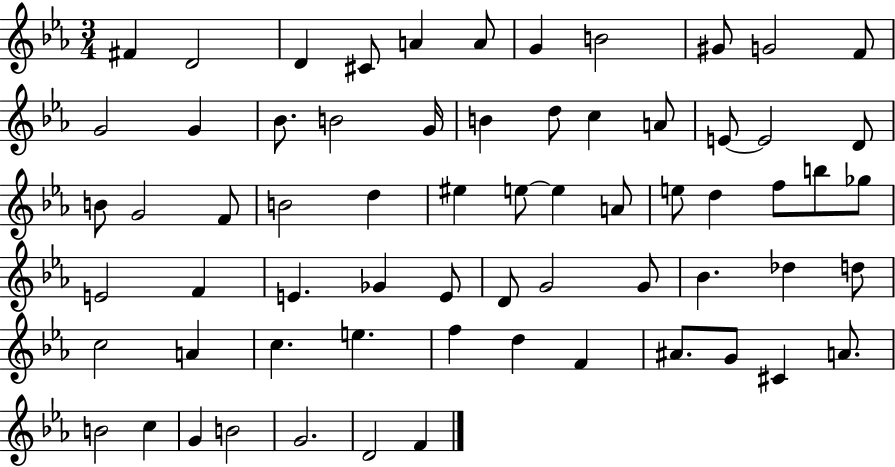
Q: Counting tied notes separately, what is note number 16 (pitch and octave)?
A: G4